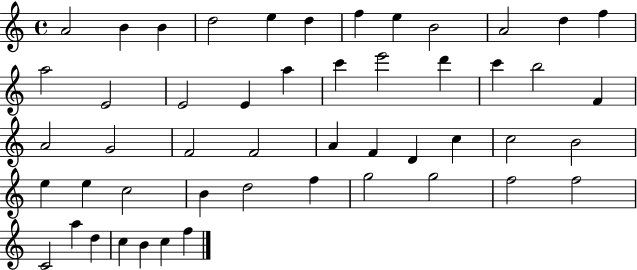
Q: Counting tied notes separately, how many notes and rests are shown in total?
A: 50